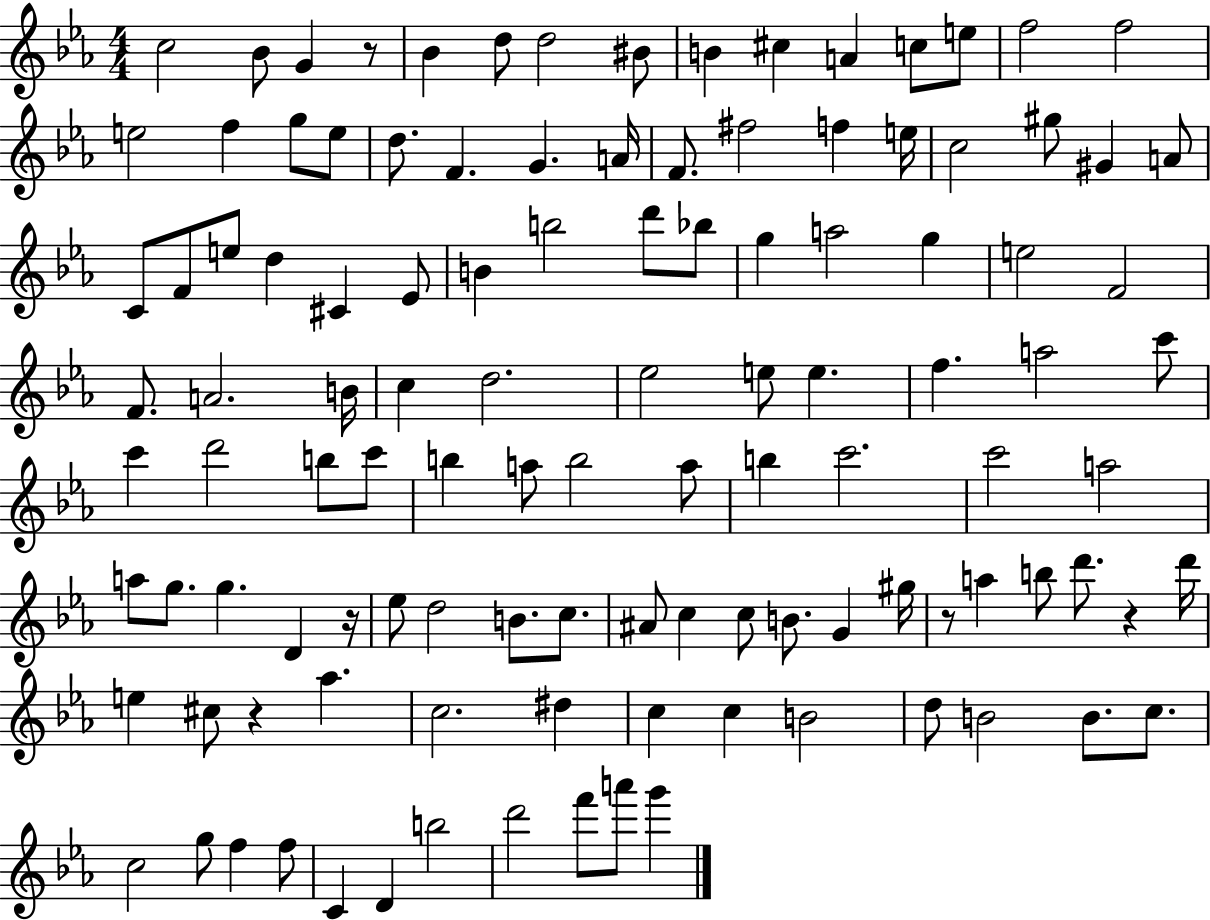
C5/h Bb4/e G4/q R/e Bb4/q D5/e D5/h B#4/e B4/q C#5/q A4/q C5/e E5/e F5/h F5/h E5/h F5/q G5/e E5/e D5/e. F4/q. G4/q. A4/s F4/e. F#5/h F5/q E5/s C5/h G#5/e G#4/q A4/e C4/e F4/e E5/e D5/q C#4/q Eb4/e B4/q B5/h D6/e Bb5/e G5/q A5/h G5/q E5/h F4/h F4/e. A4/h. B4/s C5/q D5/h. Eb5/h E5/e E5/q. F5/q. A5/h C6/e C6/q D6/h B5/e C6/e B5/q A5/e B5/h A5/e B5/q C6/h. C6/h A5/h A5/e G5/e. G5/q. D4/q R/s Eb5/e D5/h B4/e. C5/e. A#4/e C5/q C5/e B4/e. G4/q G#5/s R/e A5/q B5/e D6/e. R/q D6/s E5/q C#5/e R/q Ab5/q. C5/h. D#5/q C5/q C5/q B4/h D5/e B4/h B4/e. C5/e. C5/h G5/e F5/q F5/e C4/q D4/q B5/h D6/h F6/e A6/e G6/q